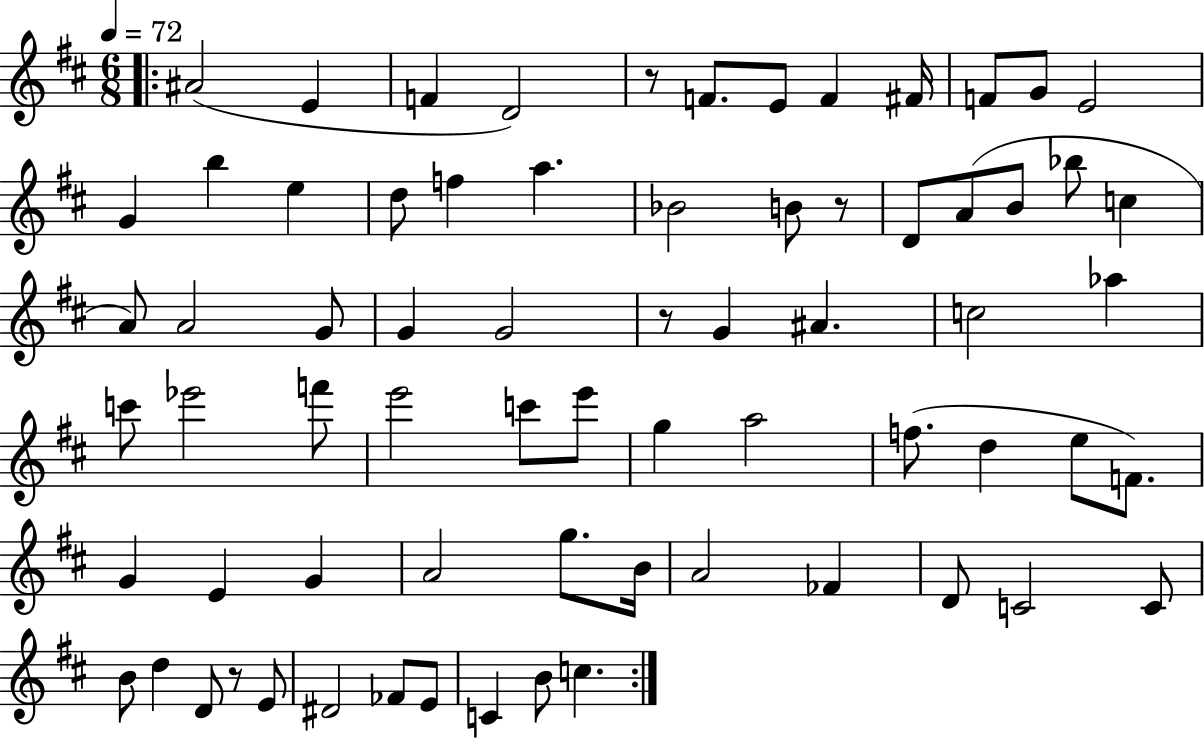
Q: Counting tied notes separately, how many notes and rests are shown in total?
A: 70